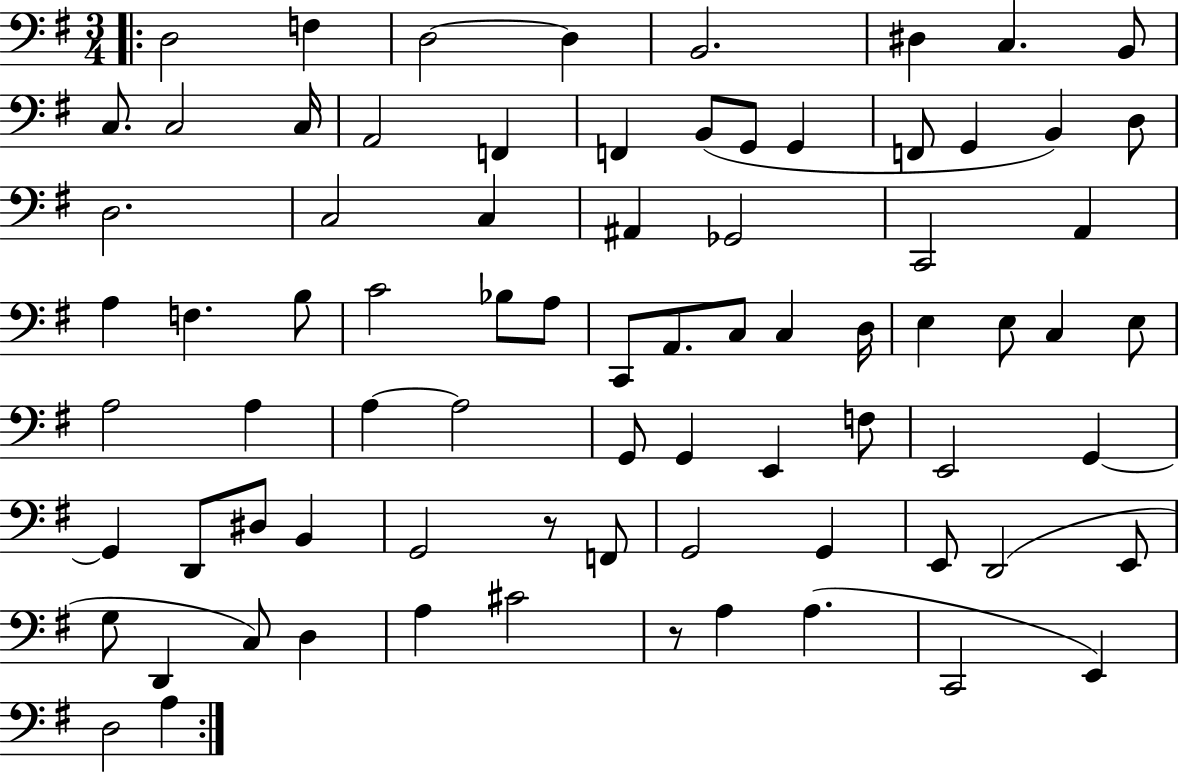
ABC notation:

X:1
T:
M:3/4
L:1/8
K:G clef=bass
|: D,4 =F,2 | D,4- D,2 | B,,6 | ^D,2 C,3 B,, |
C,3/2 C,4 C,/2 | A,,4 =F,,2 | =F,,2 (B,, G,, G,,2 | =F,, G,,2 B,,2) D, |
D,6 | C,4 C,2 | ^A,,2 _G,,4 | C,,4 A,,2 |
A,2 =F,3 B, | C4 _B, A, | C,, A,,3/2 C, C,2 D,/2 | E,2 E, C,2 E, |
A,4 A,2 | A,2- A,4 | G,, G,,2 E,,2 =F, | E,,4 G,,2- |
G,,2 D,, ^D, B,,2 | G,,4 z =F,, | G,,4 G,,2 | E,, (D,,4 E,, |
G, D,,2 C,) D,2 | A,2 ^C4 | z A,2 (A,3 | C,,4 E,,2) |
D,4 A,2 :|